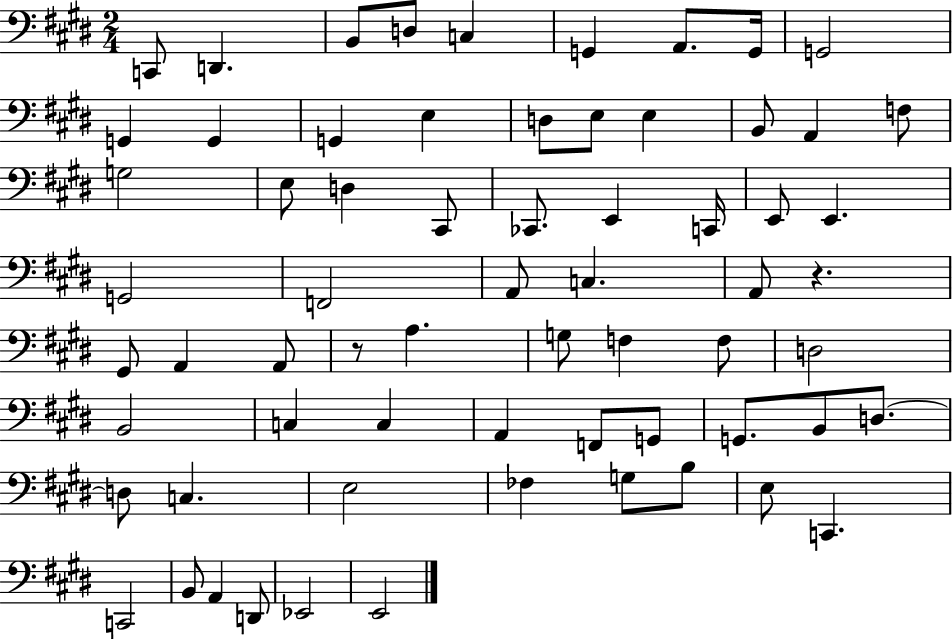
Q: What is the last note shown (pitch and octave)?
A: E2